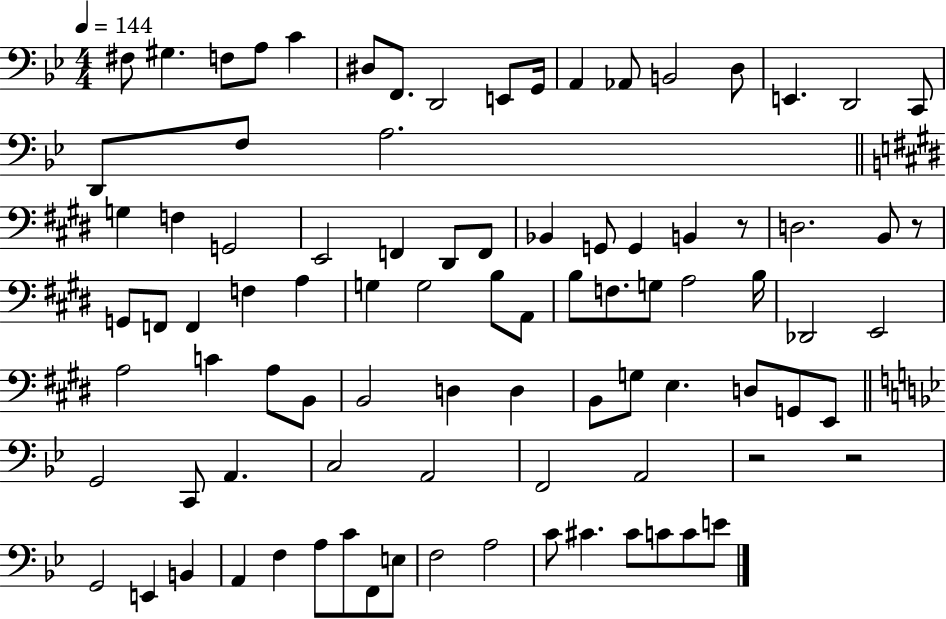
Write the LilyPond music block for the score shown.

{
  \clef bass
  \numericTimeSignature
  \time 4/4
  \key bes \major
  \tempo 4 = 144
  fis8 gis4. f8 a8 c'4 | dis8 f,8. d,2 e,8 g,16 | a,4 aes,8 b,2 d8 | e,4. d,2 c,8 | \break d,8 f8 a2. | \bar "||" \break \key e \major g4 f4 g,2 | e,2 f,4 dis,8 f,8 | bes,4 g,8 g,4 b,4 r8 | d2. b,8 r8 | \break g,8 f,8 f,4 f4 a4 | g4 g2 b8 a,8 | b8 f8. g8 a2 b16 | des,2 e,2 | \break a2 c'4 a8 b,8 | b,2 d4 d4 | b,8 g8 e4. d8 g,8 e,8 | \bar "||" \break \key bes \major g,2 c,8 a,4. | c2 a,2 | f,2 a,2 | r2 r2 | \break g,2 e,4 b,4 | a,4 f4 a8 c'8 f,8 e8 | f2 a2 | c'8 cis'4. cis'8 c'8 c'8 e'8 | \break \bar "|."
}